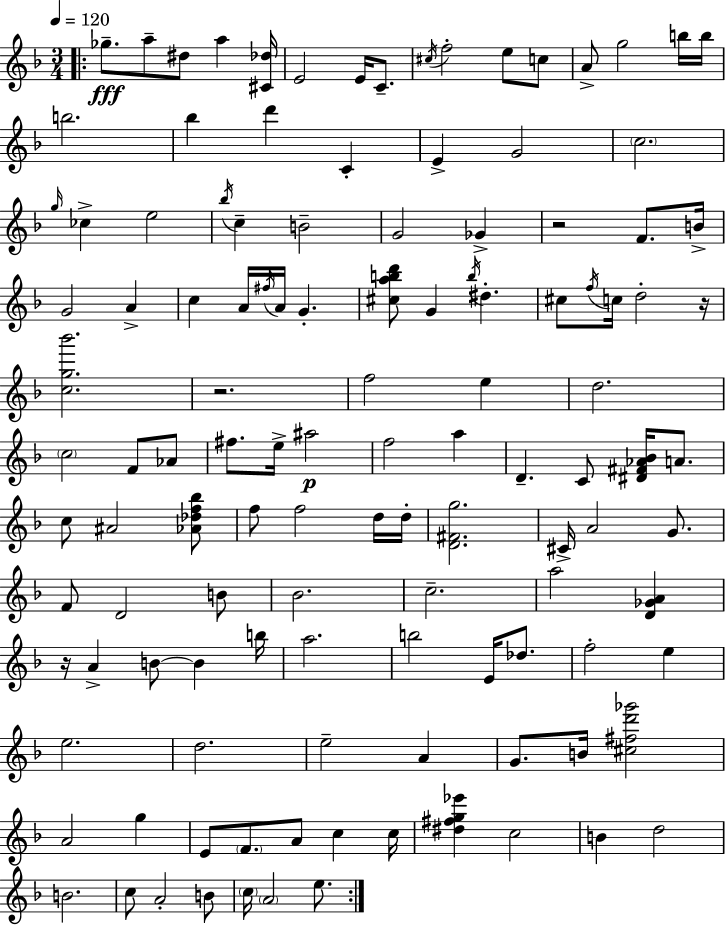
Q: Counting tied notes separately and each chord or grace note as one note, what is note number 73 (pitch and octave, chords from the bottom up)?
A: C#4